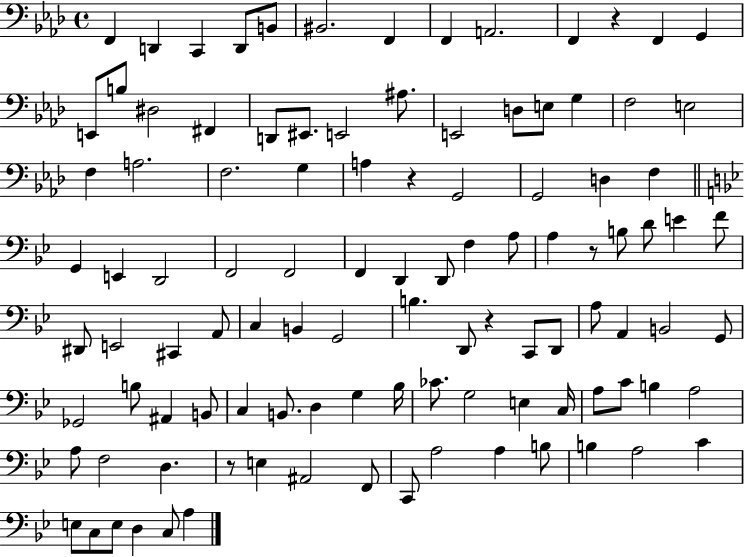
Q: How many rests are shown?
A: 5